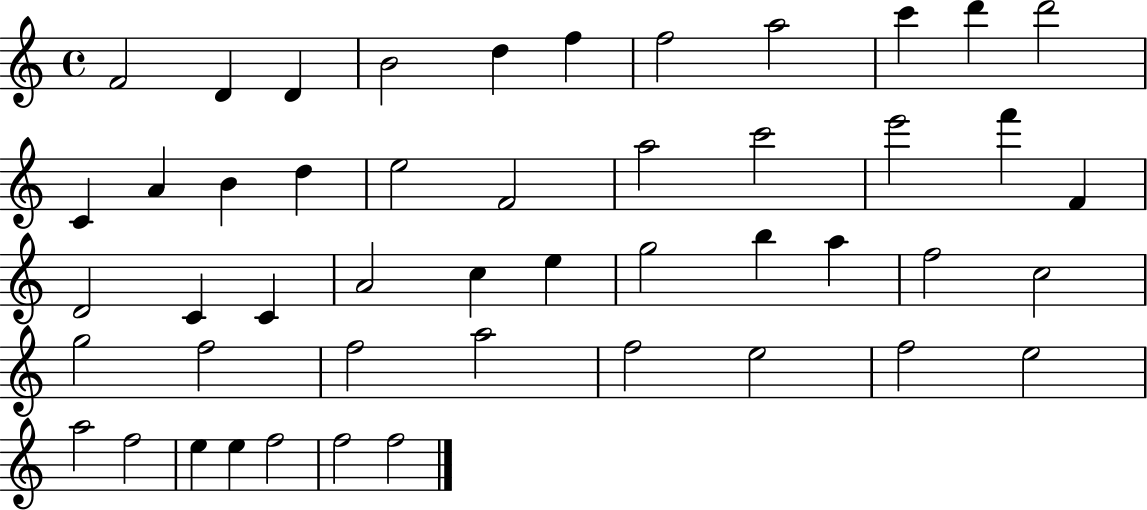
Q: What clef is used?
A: treble